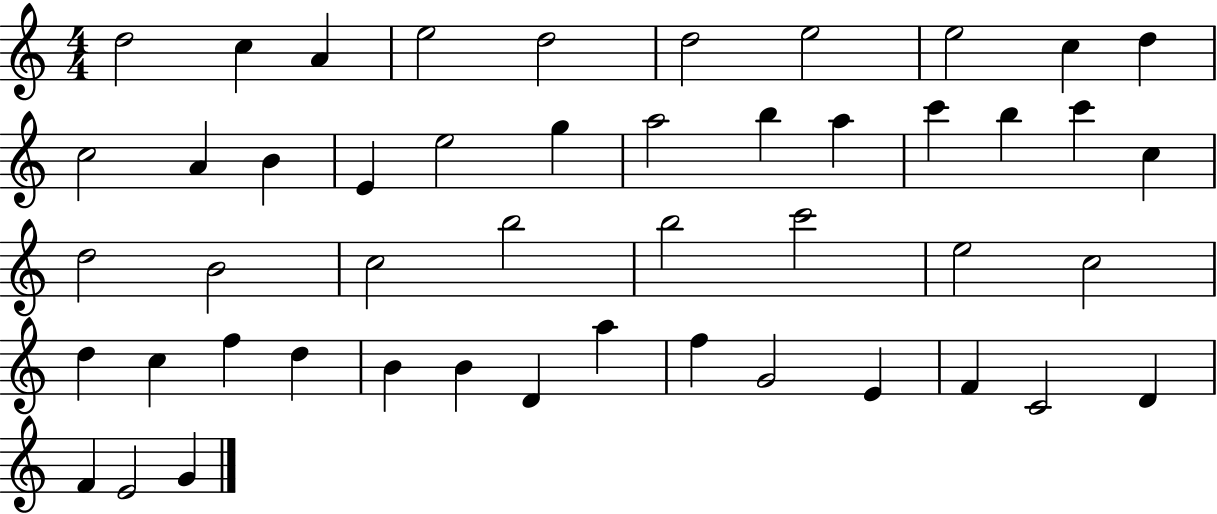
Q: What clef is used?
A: treble